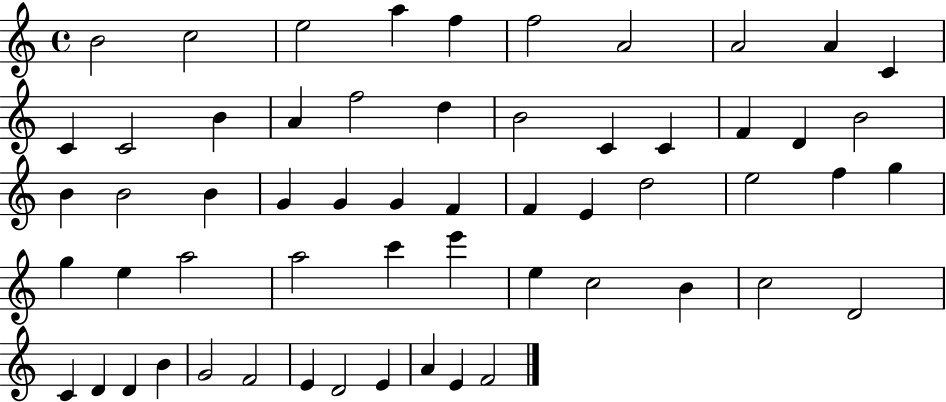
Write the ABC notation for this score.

X:1
T:
M:C
L:1/8
K:C
B4 c4 | e4 a2 f2 | f4 A4 | A4 A2 C2 |
C2 C4 B2 | A2 f4 d2 | B4 C2 C2 | F2 D2 B4 |
B2 B4 B2 | G2 G2 G2 F2 | F2 E2 d4 | e4 f2 g2 |
g2 e2 a4 | a4 c'2 e'2 | e2 c4 B2 | c4 D4 |
C2 D2 D2 B2 | G4 F4 | E2 D4 E2 | A2 E2 F4 |]